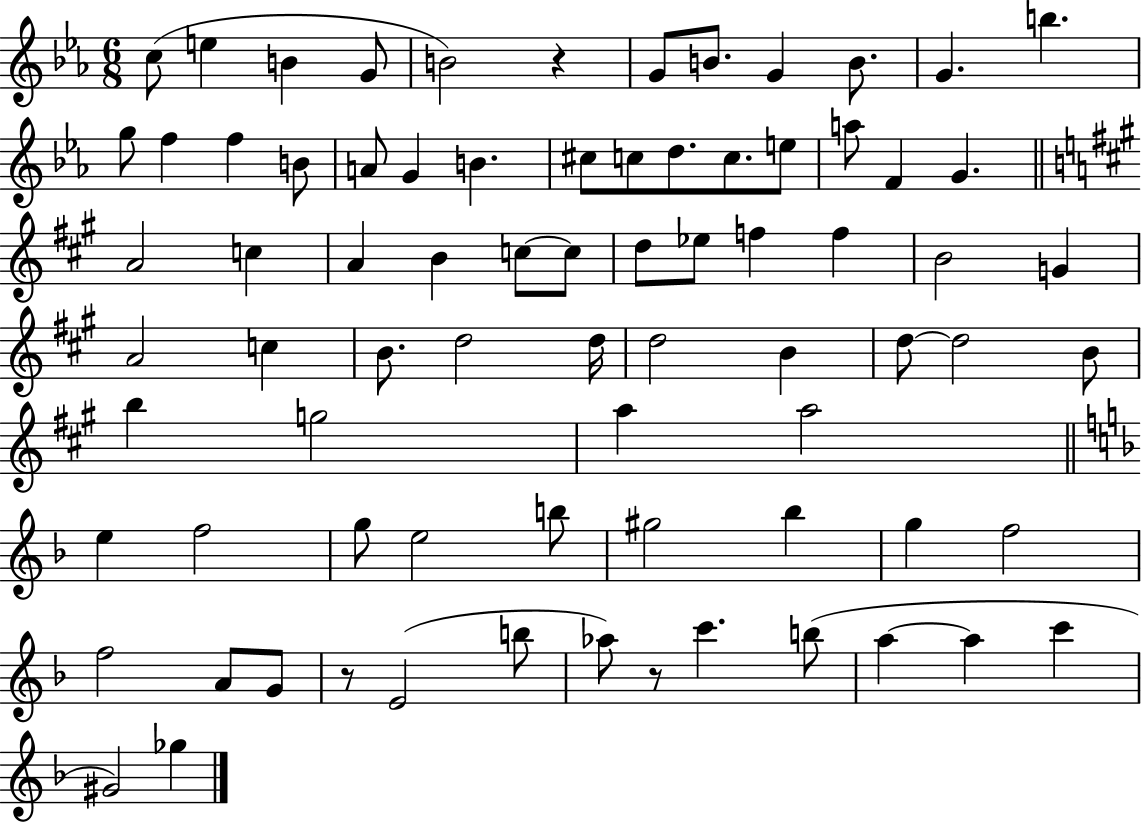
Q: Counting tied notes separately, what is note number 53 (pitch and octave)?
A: E5